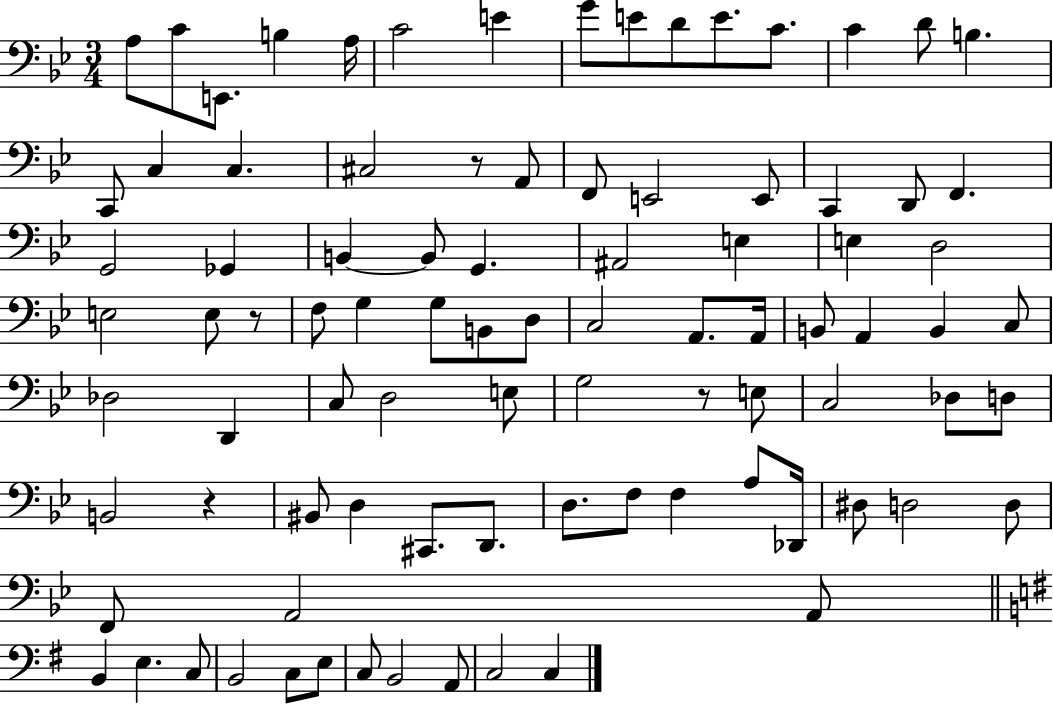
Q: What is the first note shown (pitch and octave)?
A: A3